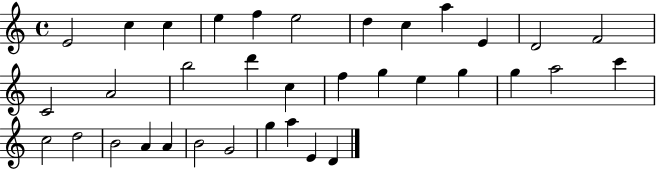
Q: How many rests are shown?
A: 0